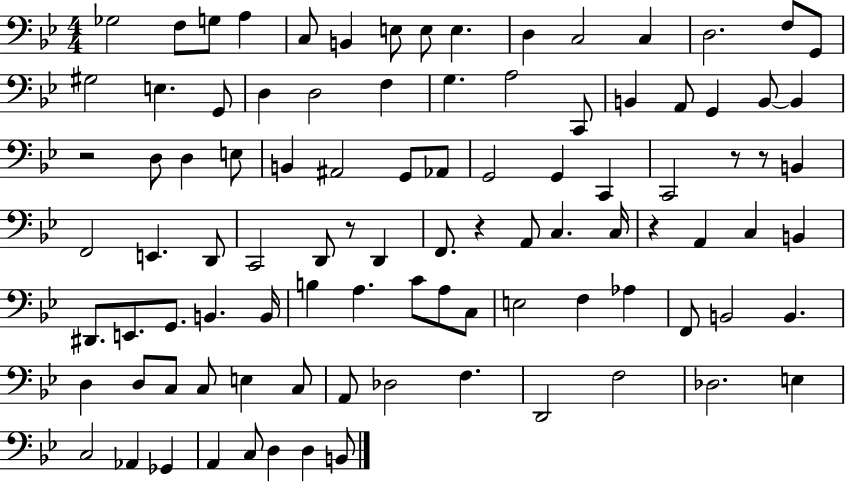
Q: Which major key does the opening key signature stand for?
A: Bb major